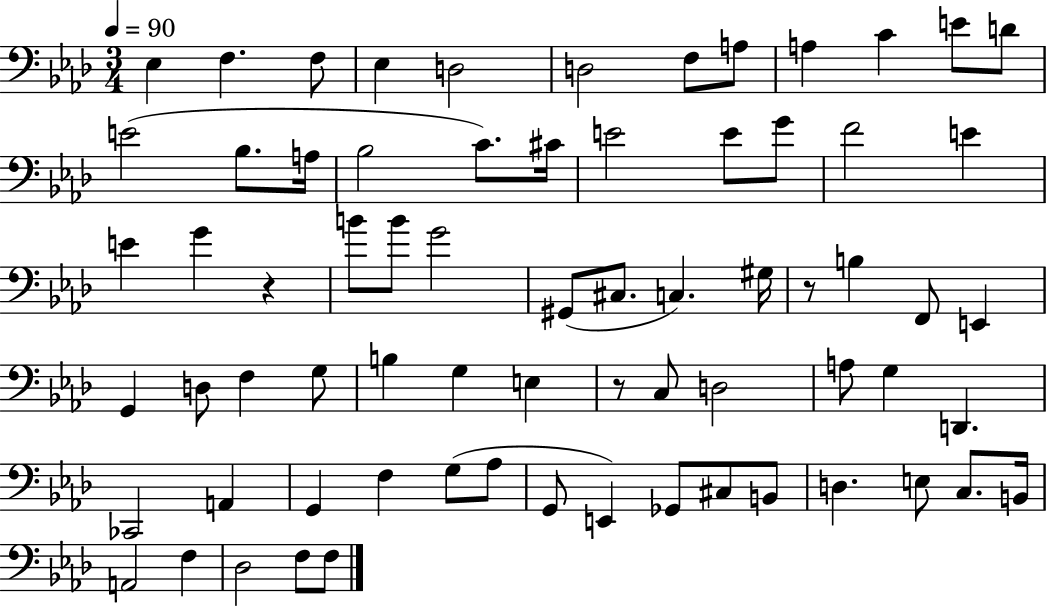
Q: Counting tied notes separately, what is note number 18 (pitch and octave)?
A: C#4